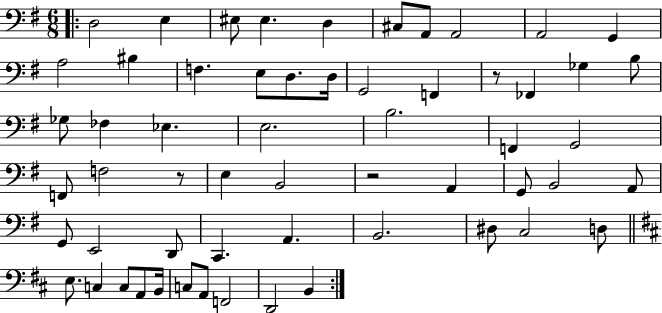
{
  \clef bass
  \numericTimeSignature
  \time 6/8
  \key g \major
  \repeat volta 2 { \bar ".|:" d2 e4 | eis8 eis4. d4 | cis8 a,8 a,2 | a,2 g,4 | \break a2 bis4 | f4. e8 d8. d16 | g,2 f,4 | r8 fes,4 ges4 b8 | \break ges8 fes4 ees4. | e2. | b2. | f,4 g,2 | \break f,8 f2 r8 | e4 b,2 | r2 a,4 | g,8 b,2 a,8 | \break g,8 e,2 d,8 | c,4. a,4. | b,2. | dis8 c2 d8 | \break \bar "||" \break \key b \minor e8. c4 c8 a,8 b,16 | c8 a,8 f,2 | d,2 b,4 | }
}